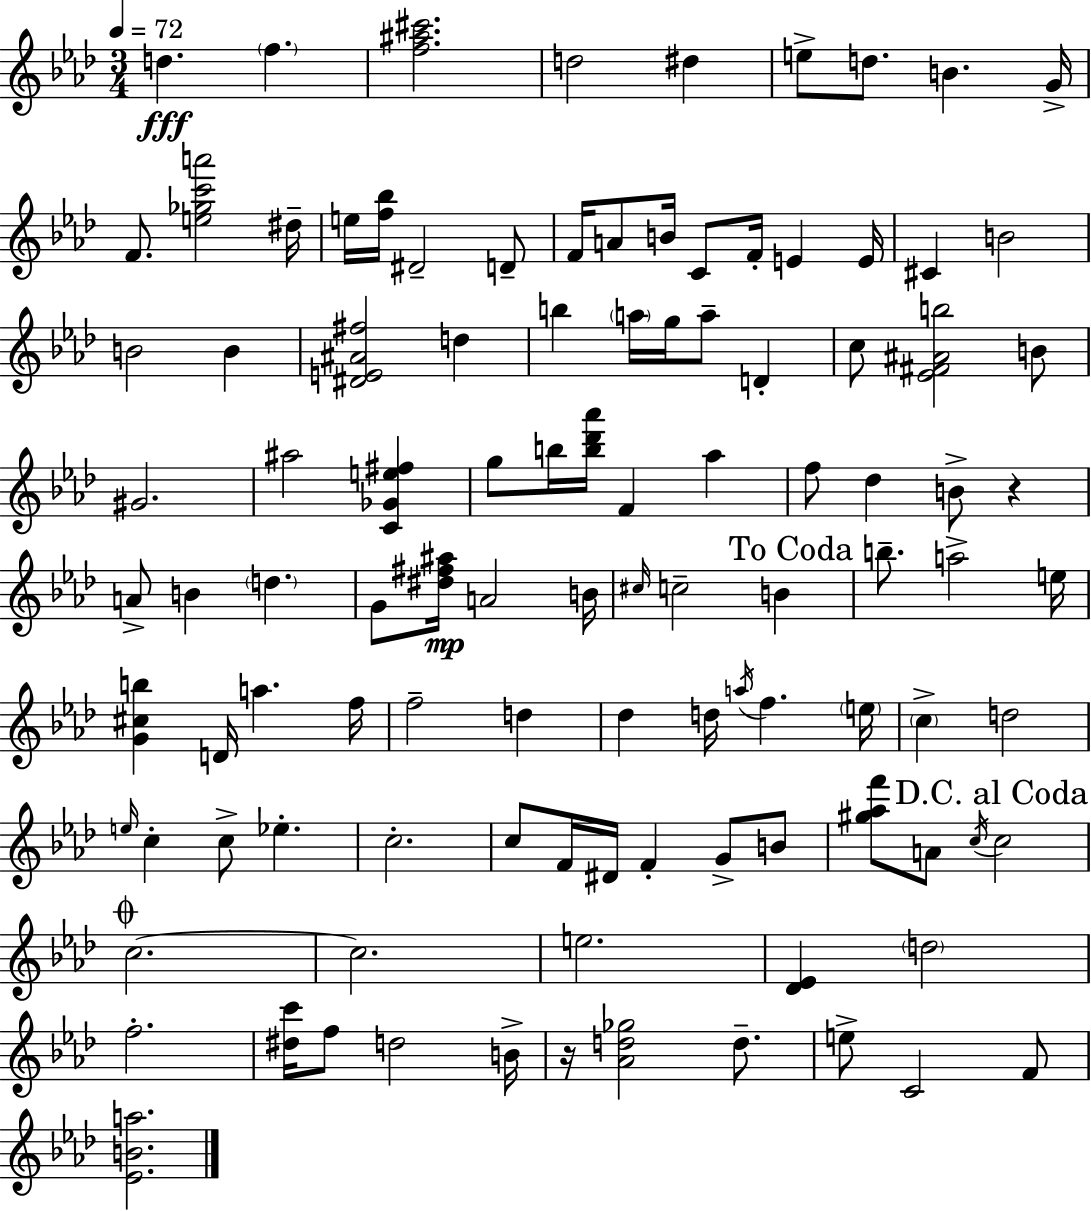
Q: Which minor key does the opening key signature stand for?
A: F minor